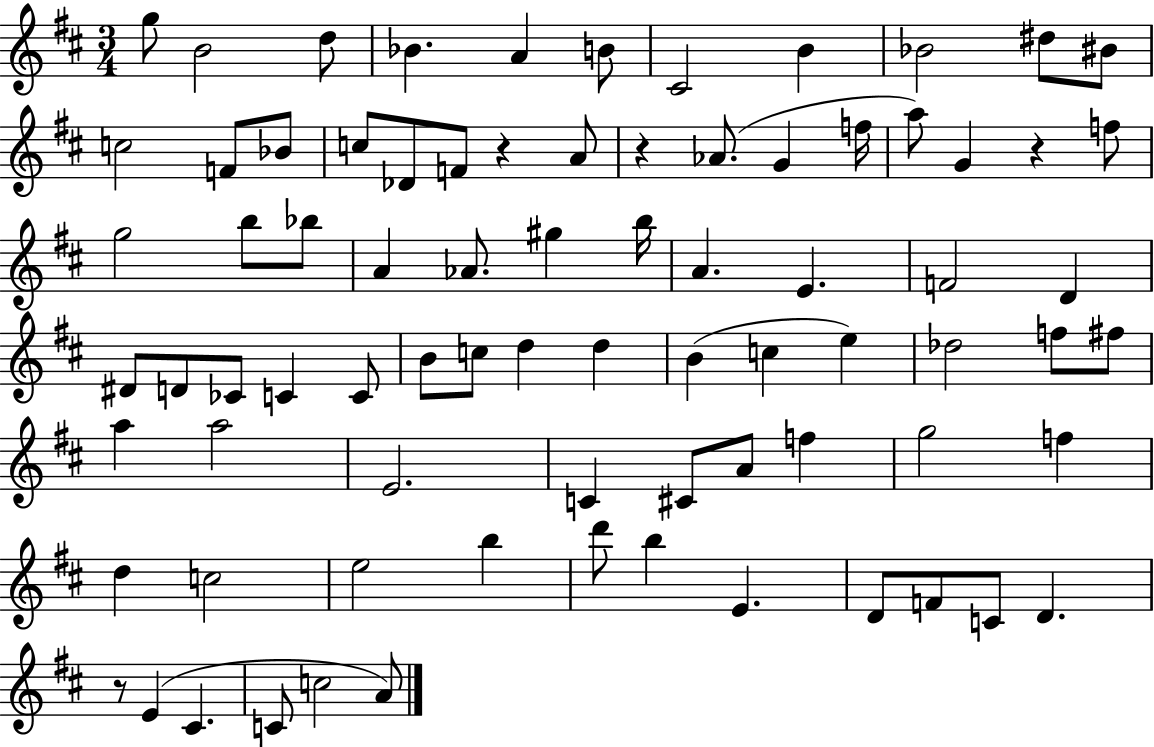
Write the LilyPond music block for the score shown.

{
  \clef treble
  \numericTimeSignature
  \time 3/4
  \key d \major
  g''8 b'2 d''8 | bes'4. a'4 b'8 | cis'2 b'4 | bes'2 dis''8 bis'8 | \break c''2 f'8 bes'8 | c''8 des'8 f'8 r4 a'8 | r4 aes'8.( g'4 f''16 | a''8) g'4 r4 f''8 | \break g''2 b''8 bes''8 | a'4 aes'8. gis''4 b''16 | a'4. e'4. | f'2 d'4 | \break dis'8 d'8 ces'8 c'4 c'8 | b'8 c''8 d''4 d''4 | b'4( c''4 e''4) | des''2 f''8 fis''8 | \break a''4 a''2 | e'2. | c'4 cis'8 a'8 f''4 | g''2 f''4 | \break d''4 c''2 | e''2 b''4 | d'''8 b''4 e'4. | d'8 f'8 c'8 d'4. | \break r8 e'4( cis'4. | c'8 c''2 a'8) | \bar "|."
}